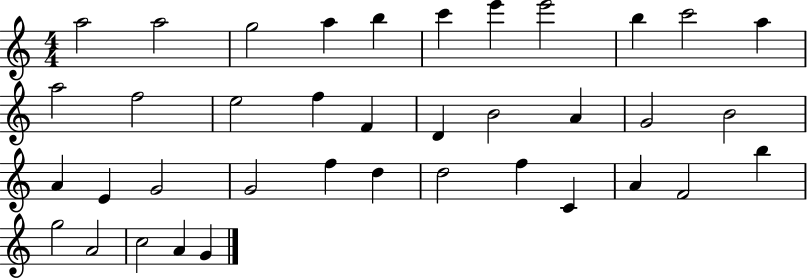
A5/h A5/h G5/h A5/q B5/q C6/q E6/q E6/h B5/q C6/h A5/q A5/h F5/h E5/h F5/q F4/q D4/q B4/h A4/q G4/h B4/h A4/q E4/q G4/h G4/h F5/q D5/q D5/h F5/q C4/q A4/q F4/h B5/q G5/h A4/h C5/h A4/q G4/q